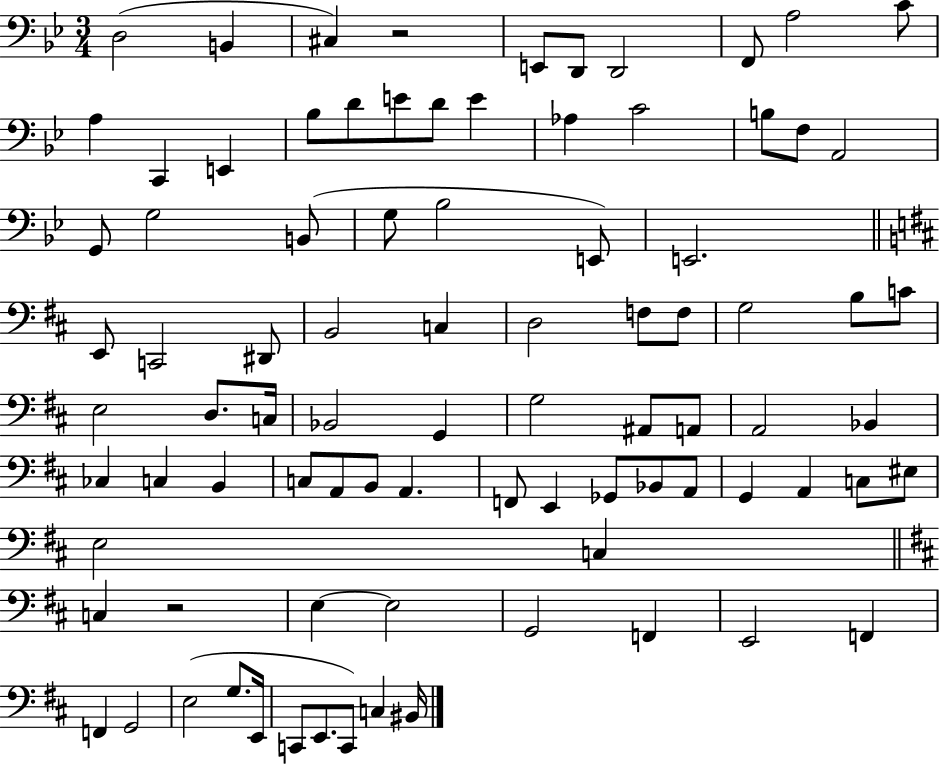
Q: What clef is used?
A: bass